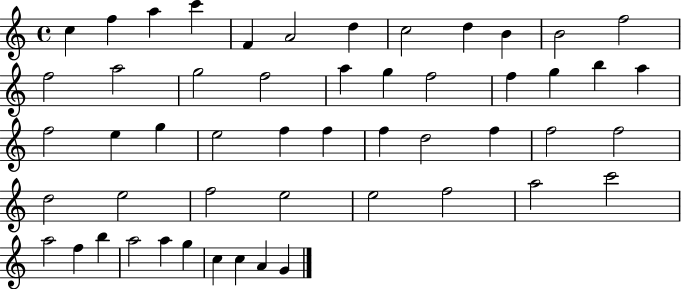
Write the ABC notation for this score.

X:1
T:
M:C
L:1/8
K:C
c2 f2 a2 c'2 | F2 A4 d2 | c4 d2 B2 | B4 f4 |
f4 a4 | g4 f4 | a2 g2 f4 | f2 g2 b2 a2 |
f4 e2 g2 | e4 f2 f2 | f2 d4 f2 | f4 f4 |
d4 e4 | f4 e4 | e4 f4 | a4 c'4 |
a4 f2 b2 | a4 a2 g2 | c2 c2 A2 G2 |]